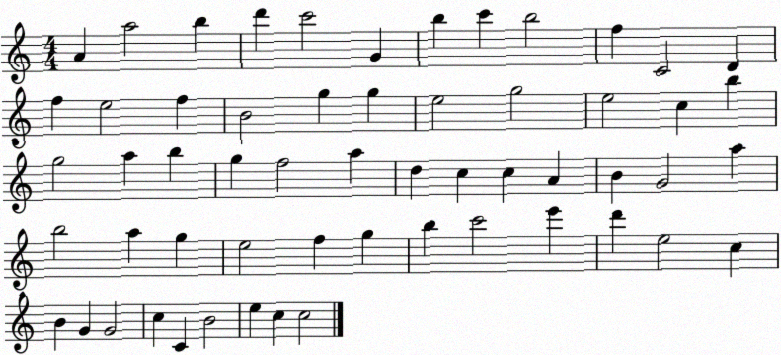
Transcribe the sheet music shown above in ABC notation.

X:1
T:
M:4/4
L:1/8
K:C
A2 a4 b2 | d'2 c'4 G2 | b2 c'2 b4 | f2 C4 D2 |
f2 e4 f2 | B4 g2 g2 | e4 g4 | e4 c2 b2 |
g4 a2 b2 | g2 f4 a2 | d2 c2 c2 A2 | B2 G4 a2 |
b4 a2 g2 | e4 f2 g2 | b2 c'4 e'2 | d'2 e4 c2 |
B2 G2 G4 | c2 C2 B4 | e2 c2 c4 |]